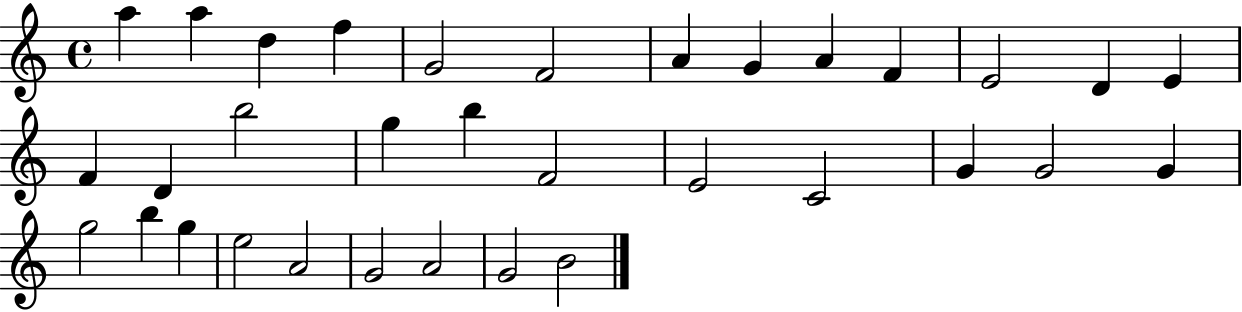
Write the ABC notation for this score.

X:1
T:
M:C
L:1/8
K:C
a2 a2 d2 f2 | G4 F4 | A2 G2 A2 F2 | E4 D2 E2 |
F2 D2 b4 | g2 b2 F4 | E4 C4 | G2 G4 G2 |
g4 b2 g2 | e4 A4 | G4 A4 | G4 B4 |]